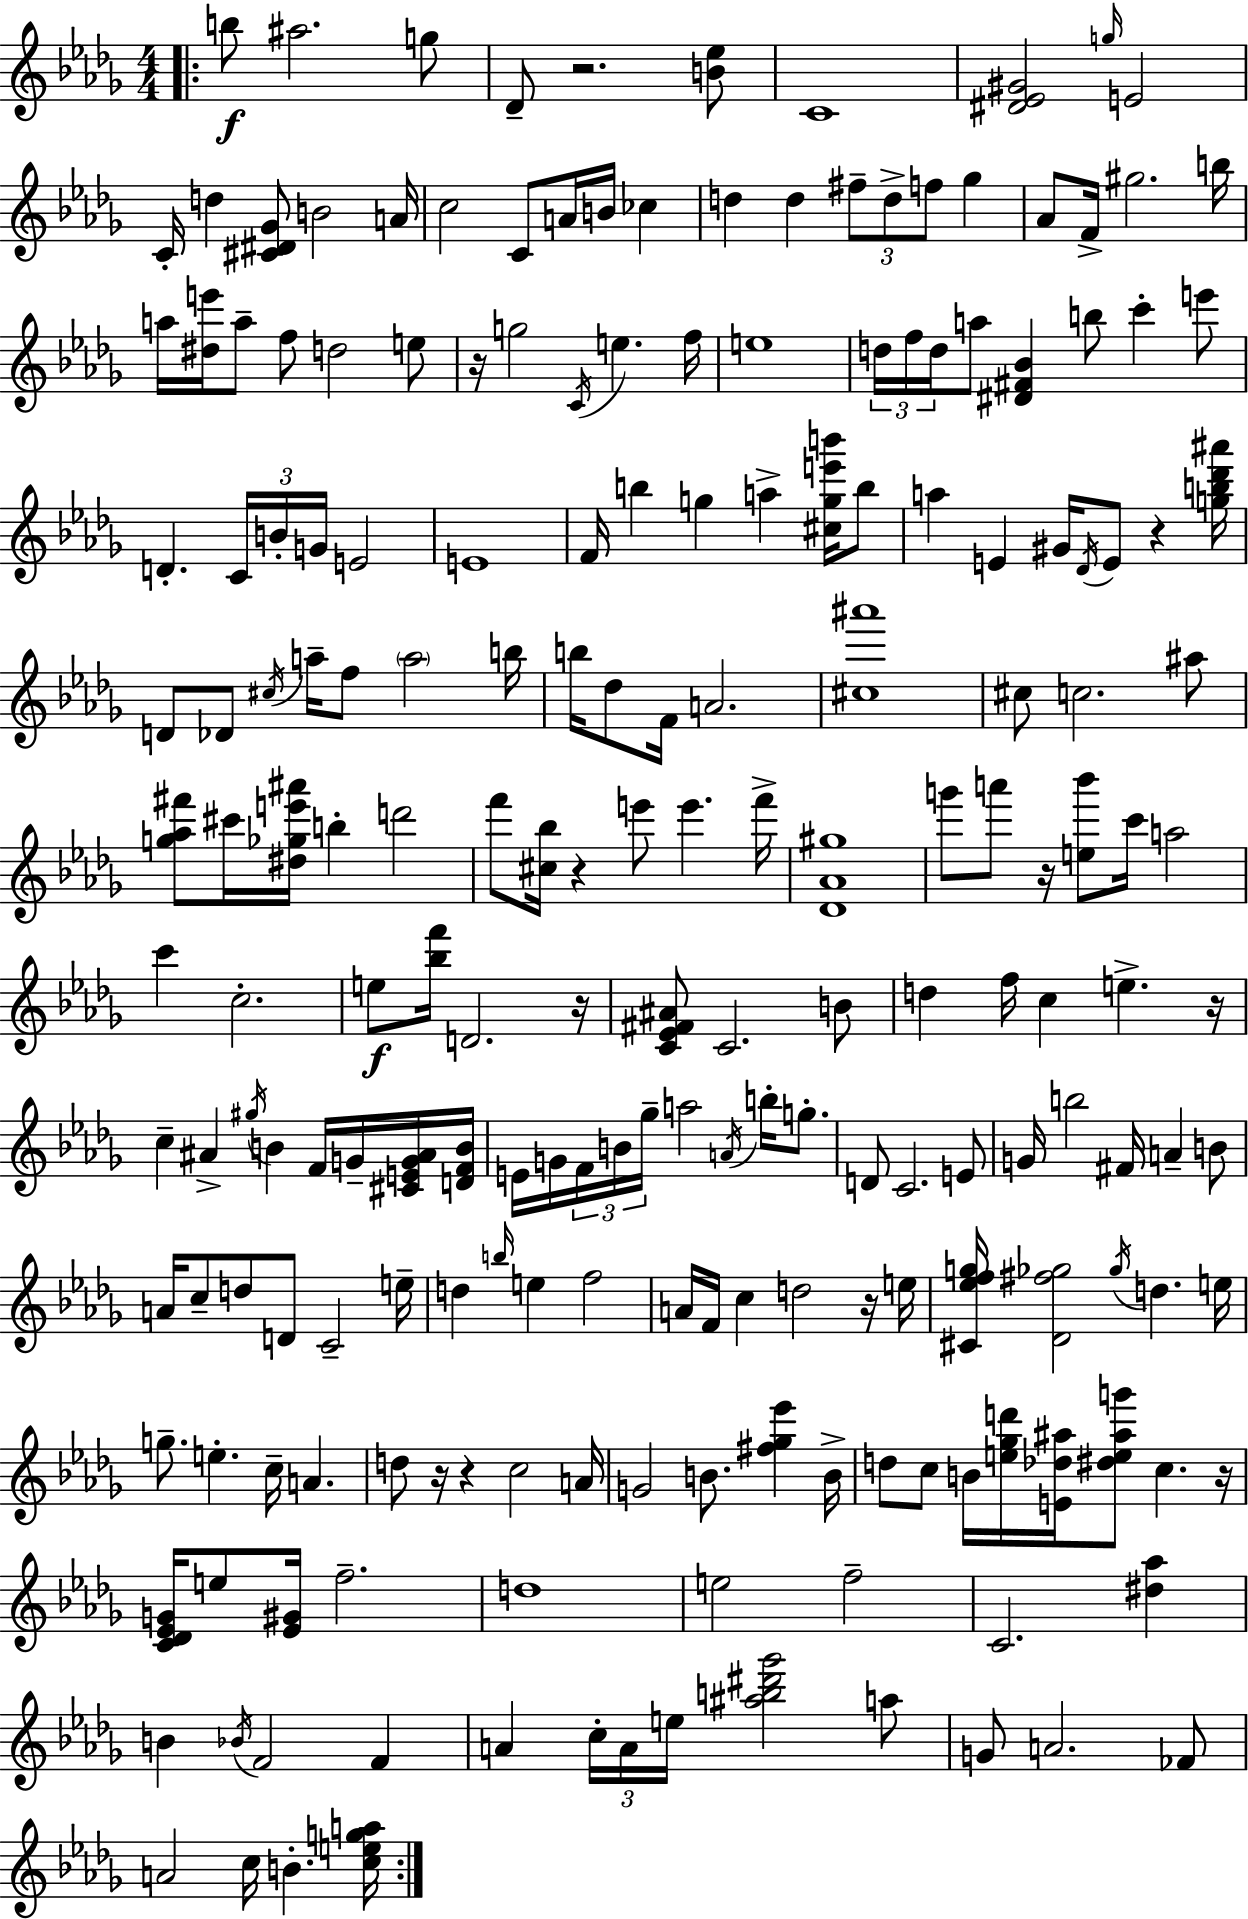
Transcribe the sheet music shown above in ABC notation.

X:1
T:
M:4/4
L:1/8
K:Bbm
|: !f!=b ^a6 =g | !tenuto!D z6 [=Be] | C8 | [^DE^G]4 {=g/2} =E4 |
.C/2 =d2 [^C^DG] =B4 =A/2 | c4 C =A/2 =B/2 _c2 | =d2 =d2 (3!tenuto!^f !accent!=d =f g2 | A !accent!F/2 ^g6 =b/2 |
=a/2 [^d=e']/2 !tenuto!=a f =d4 =e | z/2 =g4 {/C/2} =e3 f/2 | =e8 | (3=d/2 f/2 =d/2 =a [^D^FB]2 =b .c'2 =e' |
.=D3 (3C/2 .=B/2 =G/2 =E4 | =E8 | F/2 =b2 =g2 !accent!=a2 [^c=g=e'=b']/2 =b | =a2 =E2 ^G/2 {/D/2} =E z2 [=g=bd'^a']/2 |
=D _D {/^c/2} !tenuto!=a/2 f =a4 =b/2 | =b/2 d F/2 =A6 | [^c^a']8 | ^c =c6 ^a |
[=ga^f'] ^c'/2 [^d_g=e'^a']/2 .=b2 =d'4 | f' [^cb]/2 z2 =e' =e'3 !accent!f'/2 | [DA^g]8 | =g' =a' z/2 [=eb'] c'/2 =a4 |
c'2 .c6 | !f!=e [bf']/2 =D6 z/2 | [CE^F^A] C6 =B | =d2 f/2 c2 !accent!=e3 z/2 |
!tenuto!c2 !accent!^A2 {/^g/2} =B2 F/2 !tenuto!=G/2 [^C=E=G^A]/2 [=DF=B]/2 | =E/2 =G/2 (3F/2 =B/2 !tenuto!_g/2 =a4 {/=A/2} .=b/2 .=g3/2 | =D C6 =E | =G/2 =b4 ^F/2 !tenuto!=A2 =B |
=A/2 !tenuto!c =d =D !tenuto!C4 !tenuto!=e/2 | =d2 {=b/2} =e2 f4 | =A/2 F/2 c2 =d4 z/2 =e/2 | [^Cef=g]/2 [D^f_g]4 {/_g/2} =d3 =e/2 |
!tenuto!=g3/2 .=e3 !tenuto!c/2 =A3 | =d z/2 z2 c4 =A/2 | =G4 =B3/2 [^f_ge']2 !accent!=B/2 | =d c =B/2 [=eg=d']/2 [=E_d^a]/2 [^d=e^a=g'] c3 z/2 |
[CDE=G]/2 =e [_E^G]/2 !tenuto!f6 | =d8 | =e4 !tenuto!f4 | C6 [^da]2 |
=B2 {/_B/2} F4 F2 | =A2 (3.c/2 =A/2 =e/2 [^a=b^d'g']4 =a | =G =A6 _F | =A4 c/2 .=B3 [c=e=g=a]/2 :|